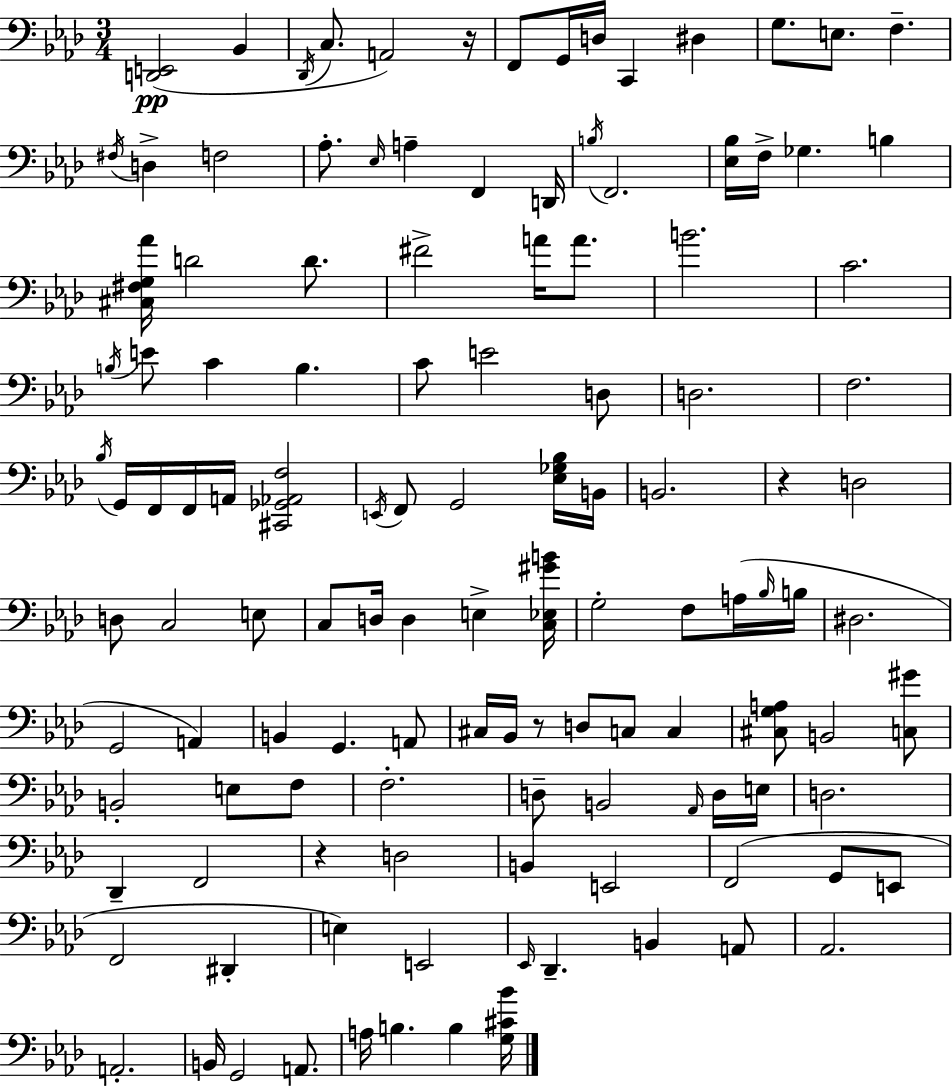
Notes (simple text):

[D2,E2]/h Bb2/q {Db2/s} C3/e. A2/h R/s F2/e G2/s D3/s C2/q D#3/q G3/e. E3/e. F3/q. {F#3/s} D3/q F3/h Ab3/e. {Eb3/s} A3/q F2/q D2/s {B3/s} F2/h. [Eb3,Bb3]/s F3/s Gb3/q. B3/q [C#3,F#3,G3,Ab4]/s D4/h D4/e. F#4/h A4/s A4/e. B4/h. C4/h. {B3/s} E4/e C4/q B3/q. C4/e E4/h D3/e D3/h. F3/h. {Bb3/s} G2/s F2/s F2/s A2/s [C#2,Gb2,Ab2,F3]/h {E2/s} F2/e G2/h [Eb3,Gb3,Bb3]/s B2/s B2/h. R/q D3/h D3/e C3/h E3/e C3/e D3/s D3/q E3/q [C3,Eb3,G#4,B4]/s G3/h F3/e A3/s {Bb3/s} B3/s D#3/h. G2/h A2/q B2/q G2/q. A2/e C#3/s Bb2/s R/e D3/e C3/e C3/q [C#3,G3,A3]/e B2/h [C3,G#4]/e B2/h E3/e F3/e F3/h. D3/e B2/h {Ab2/s} D3/s E3/s D3/h. Db2/q F2/h R/q D3/h B2/q E2/h F2/h G2/e E2/e F2/h D#2/q E3/q E2/h {Eb2/s} Db2/q. B2/q A2/e Ab2/h. A2/h. B2/s G2/h A2/e. A3/s B3/q. B3/q [G3,C#4,Bb4]/s